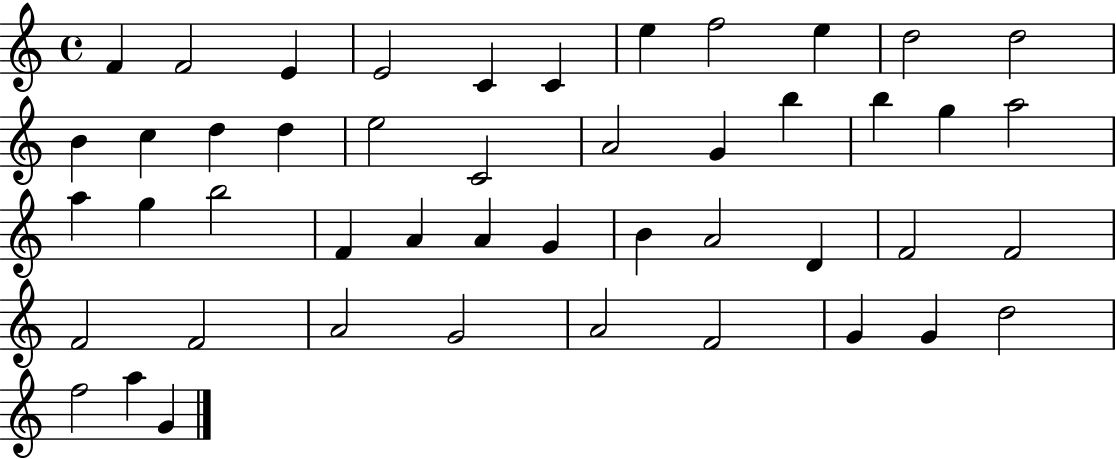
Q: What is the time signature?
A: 4/4